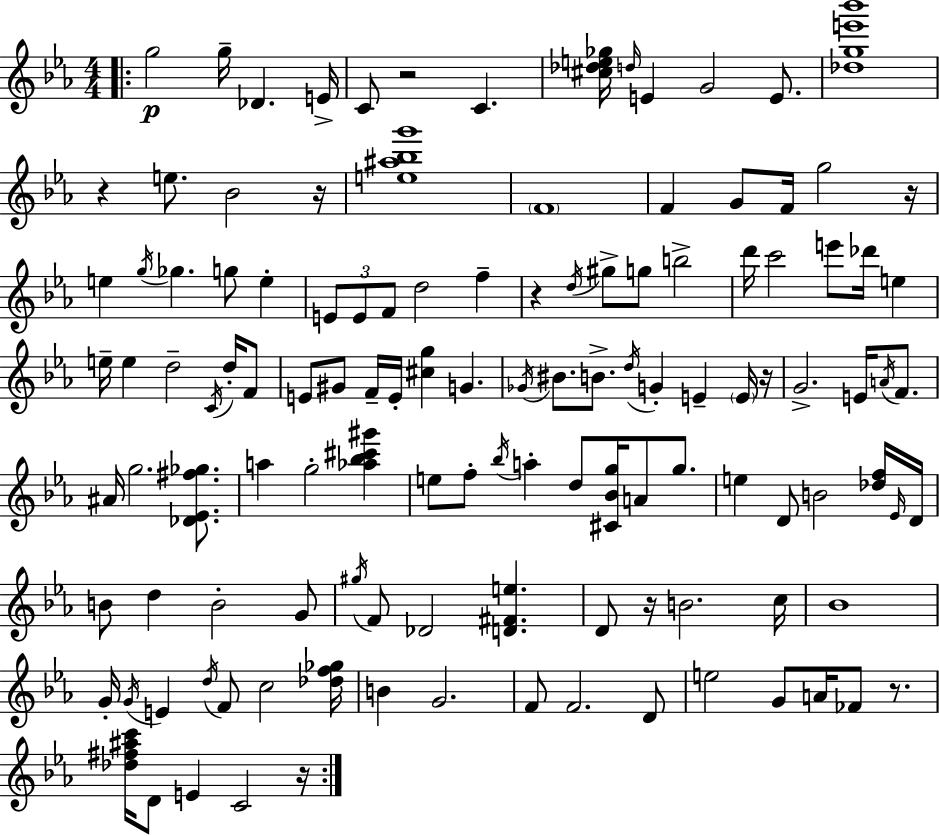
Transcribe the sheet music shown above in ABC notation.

X:1
T:
M:4/4
L:1/8
K:Eb
|: !p!g4 !tenuto!g/2 _D3 !accent!=E/2 | C z4 C3 | [^c_d=e_g]/2 {=d/2} =E2 =G4 =E3/2 | [_dg=e'b']8 |
z2 =e3/2 B4 z/2 | [=e^abg']8 | F8 | F2 G F/2 g4 z/2 |
=e2 {/g/2} _g3 =g .=e2 | (3=E =E F d4 !tenuto!f2 | z2 {/d/2} !accent!^g =g !accent!=b4 | d'/2 c'4 =e' _d'/2 =e2 |
!tenuto!=e/2 =e2 !tenuto!d4 {/C/2} .d/2 F | =E ^G !tenuto!F/2 .=E/2 [^c=g]2 =G3 | {/_G/2} ^B3/2 !accent!=B3/2 {/d/2} .=G2 !tenuto!=E2 =E/2 z/2 | !accent!G6 =E/2 {/=A/2} F3/2 |
^A/2 g6 [_DE^f_g]3/2 | =a2 .g4 [_ab^c'^g']2 | =e .f {/b/2} .=a2 d [^CBg]/2 =A g3/2 | =e2 D =B4 [_df]/2 {_E/2} =D/2 |
=B d2 .=B4 G | {/^g/2} F _D4 [=D^F=e]3 | D z/2 =B6 c/2 | B8 |
.G/2 {/G/2} =E2 {/d/2} F c4 [_df_g]/2 | =B2 G6 | F F6 D | =e4 G =A/2 _F z3/2 |
[_d^f^ac']/2 =D =E2 C4 z/2 :|